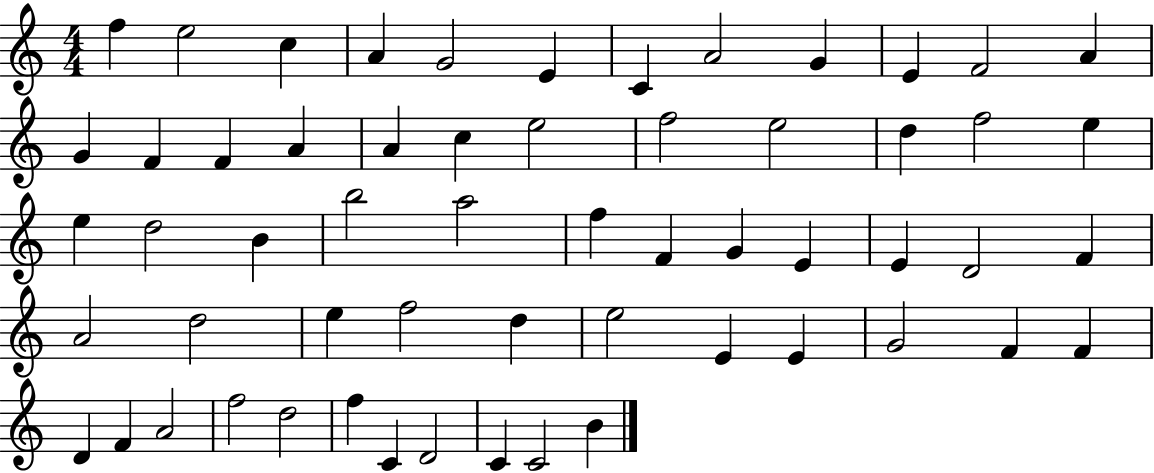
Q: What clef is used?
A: treble